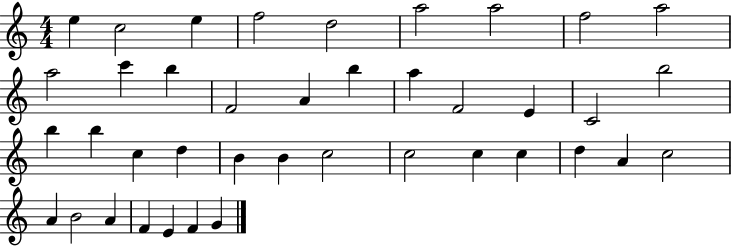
{
  \clef treble
  \numericTimeSignature
  \time 4/4
  \key c \major
  e''4 c''2 e''4 | f''2 d''2 | a''2 a''2 | f''2 a''2 | \break a''2 c'''4 b''4 | f'2 a'4 b''4 | a''4 f'2 e'4 | c'2 b''2 | \break b''4 b''4 c''4 d''4 | b'4 b'4 c''2 | c''2 c''4 c''4 | d''4 a'4 c''2 | \break a'4 b'2 a'4 | f'4 e'4 f'4 g'4 | \bar "|."
}